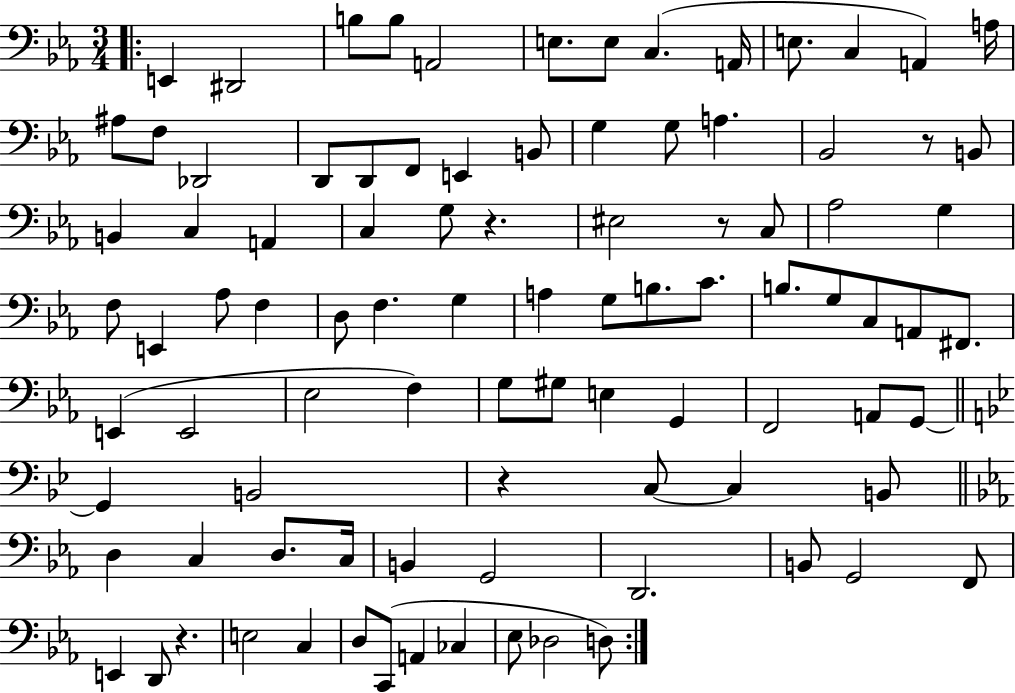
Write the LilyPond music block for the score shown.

{
  \clef bass
  \numericTimeSignature
  \time 3/4
  \key ees \major
  \repeat volta 2 { \bar ".|:" e,4 dis,2 | b8 b8 a,2 | e8. e8 c4.( a,16 | e8. c4 a,4) a16 | \break ais8 f8 des,2 | d,8 d,8 f,8 e,4 b,8 | g4 g8 a4. | bes,2 r8 b,8 | \break b,4 c4 a,4 | c4 g8 r4. | eis2 r8 c8 | aes2 g4 | \break f8 e,4 aes8 f4 | d8 f4. g4 | a4 g8 b8. c'8. | b8. g8 c8 a,8 fis,8. | \break e,4( e,2 | ees2 f4) | g8 gis8 e4 g,4 | f,2 a,8 g,8~ | \break \bar "||" \break \key bes \major g,4 b,2 | r4 c8~ c4 b,8 | \bar "||" \break \key ees \major d4 c4 d8. c16 | b,4 g,2 | d,2. | b,8 g,2 f,8 | \break e,4 d,8 r4. | e2 c4 | d8 c,8( a,4 ces4 | ees8 des2 d8) | \break }
}